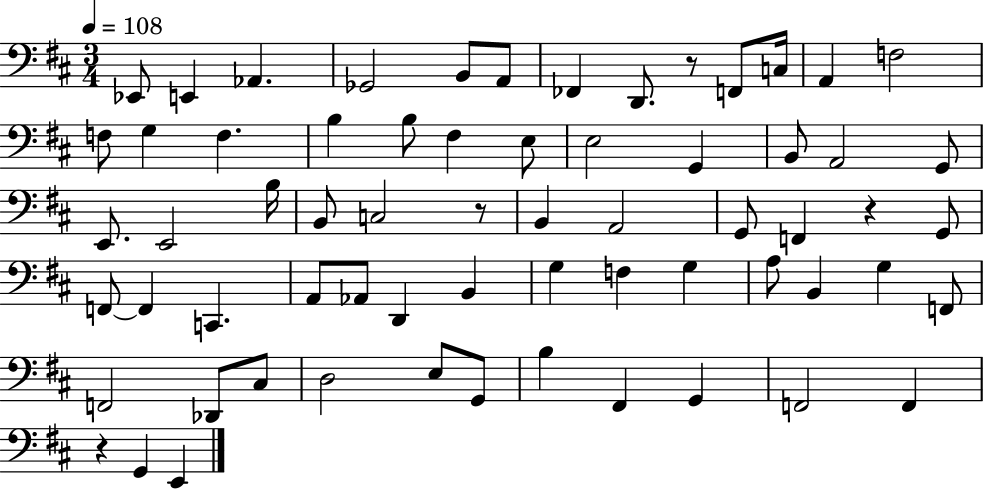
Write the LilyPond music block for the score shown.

{
  \clef bass
  \numericTimeSignature
  \time 3/4
  \key d \major
  \tempo 4 = 108
  ees,8 e,4 aes,4. | ges,2 b,8 a,8 | fes,4 d,8. r8 f,8 c16 | a,4 f2 | \break f8 g4 f4. | b4 b8 fis4 e8 | e2 g,4 | b,8 a,2 g,8 | \break e,8. e,2 b16 | b,8 c2 r8 | b,4 a,2 | g,8 f,4 r4 g,8 | \break f,8~ f,4 c,4. | a,8 aes,8 d,4 b,4 | g4 f4 g4 | a8 b,4 g4 f,8 | \break f,2 des,8 cis8 | d2 e8 g,8 | b4 fis,4 g,4 | f,2 f,4 | \break r4 g,4 e,4 | \bar "|."
}